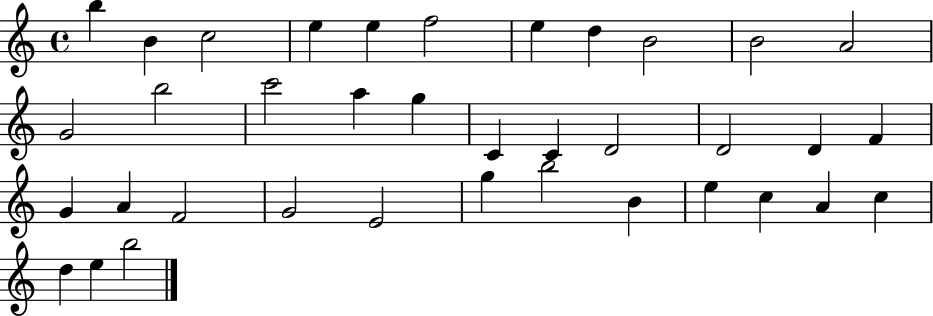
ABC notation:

X:1
T:
M:C
L:1/8
K:C
b2 B2 c4 | e2 e2 f4 | e2 d2 B4 | B4 A4 |
G4 b4 | c'4 a2 g2 | C2 C2 D4 | D4 D2 F2 |
G2 A2 F4 | G4 E4 | g2 b4 B2 | e2 c2 A2 c2 |
d2 e2 b4 |]